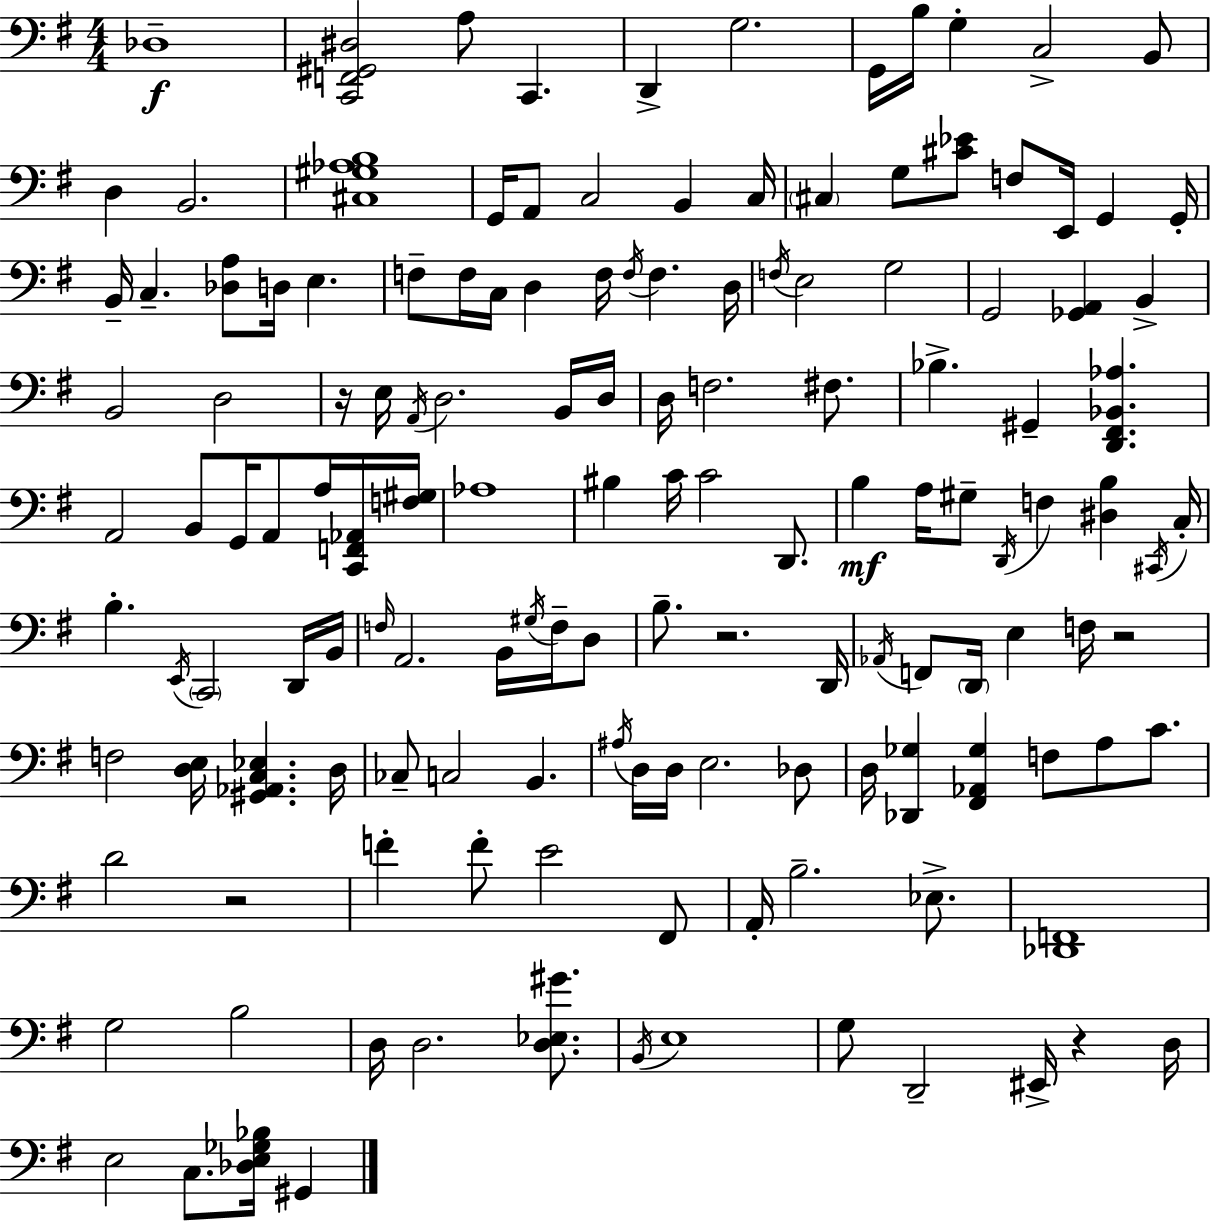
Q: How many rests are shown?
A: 5